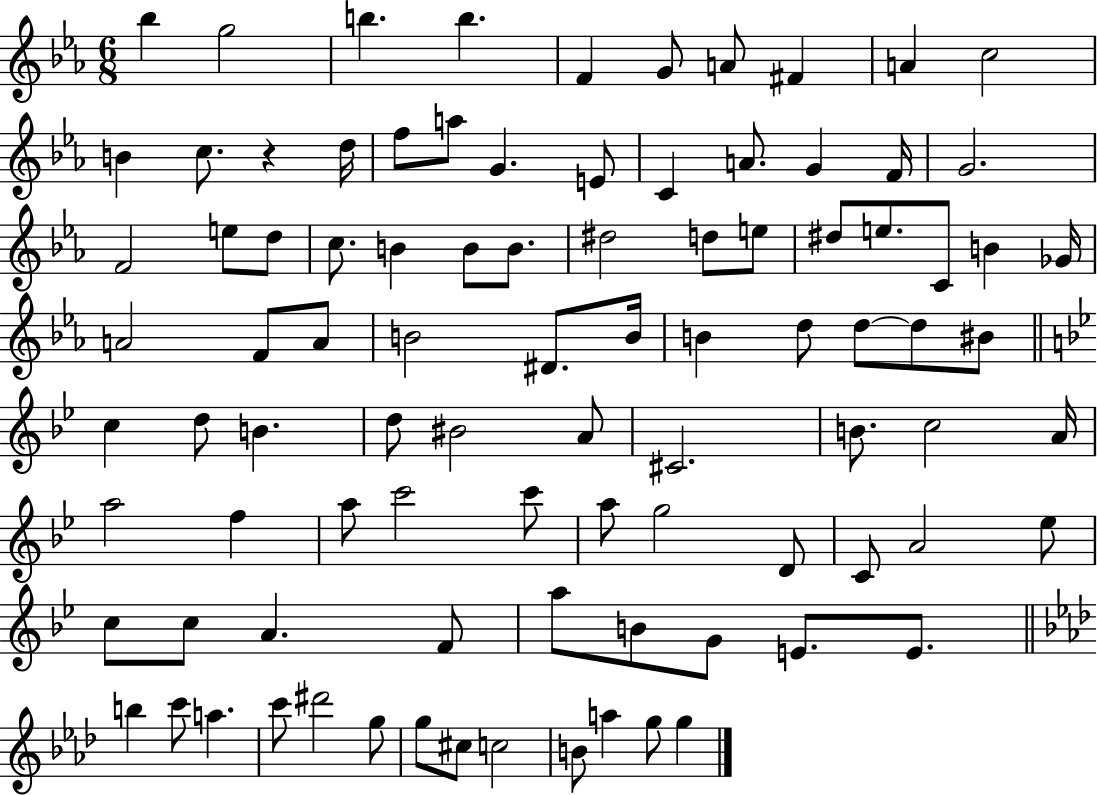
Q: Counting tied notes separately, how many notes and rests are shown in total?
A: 92